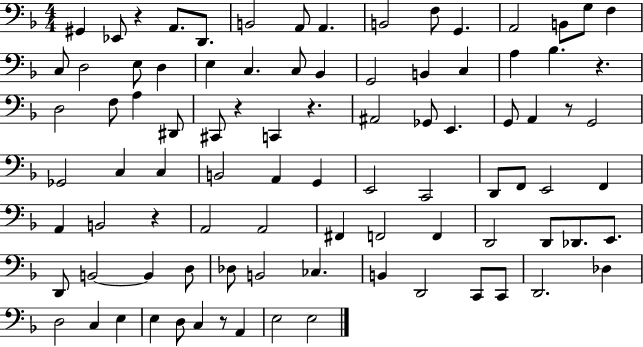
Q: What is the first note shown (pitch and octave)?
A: G#2